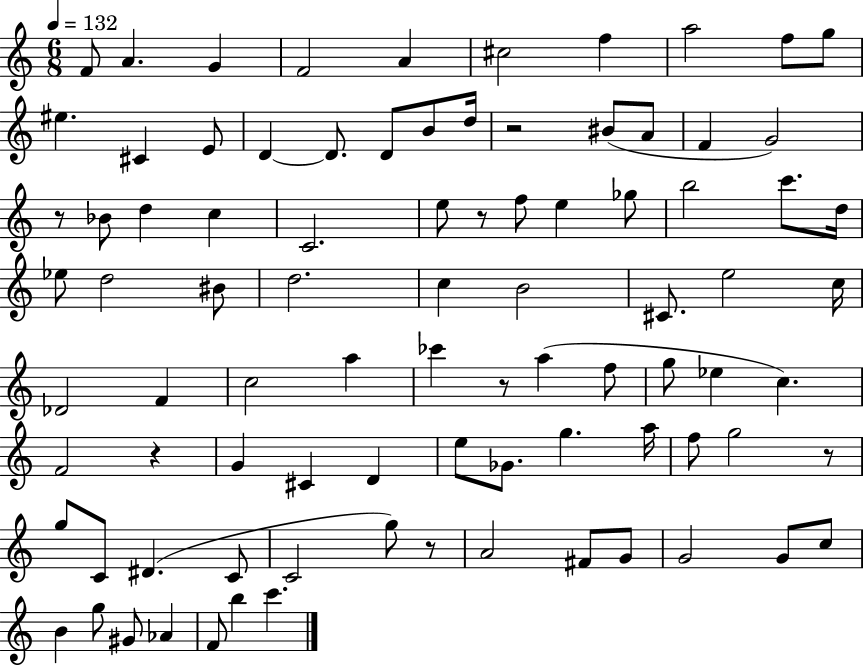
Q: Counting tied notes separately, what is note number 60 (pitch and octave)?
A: A5